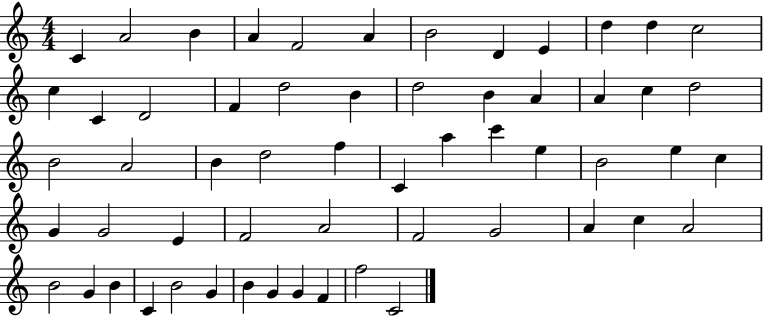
{
  \clef treble
  \numericTimeSignature
  \time 4/4
  \key c \major
  c'4 a'2 b'4 | a'4 f'2 a'4 | b'2 d'4 e'4 | d''4 d''4 c''2 | \break c''4 c'4 d'2 | f'4 d''2 b'4 | d''2 b'4 a'4 | a'4 c''4 d''2 | \break b'2 a'2 | b'4 d''2 f''4 | c'4 a''4 c'''4 e''4 | b'2 e''4 c''4 | \break g'4 g'2 e'4 | f'2 a'2 | f'2 g'2 | a'4 c''4 a'2 | \break b'2 g'4 b'4 | c'4 b'2 g'4 | b'4 g'4 g'4 f'4 | f''2 c'2 | \break \bar "|."
}